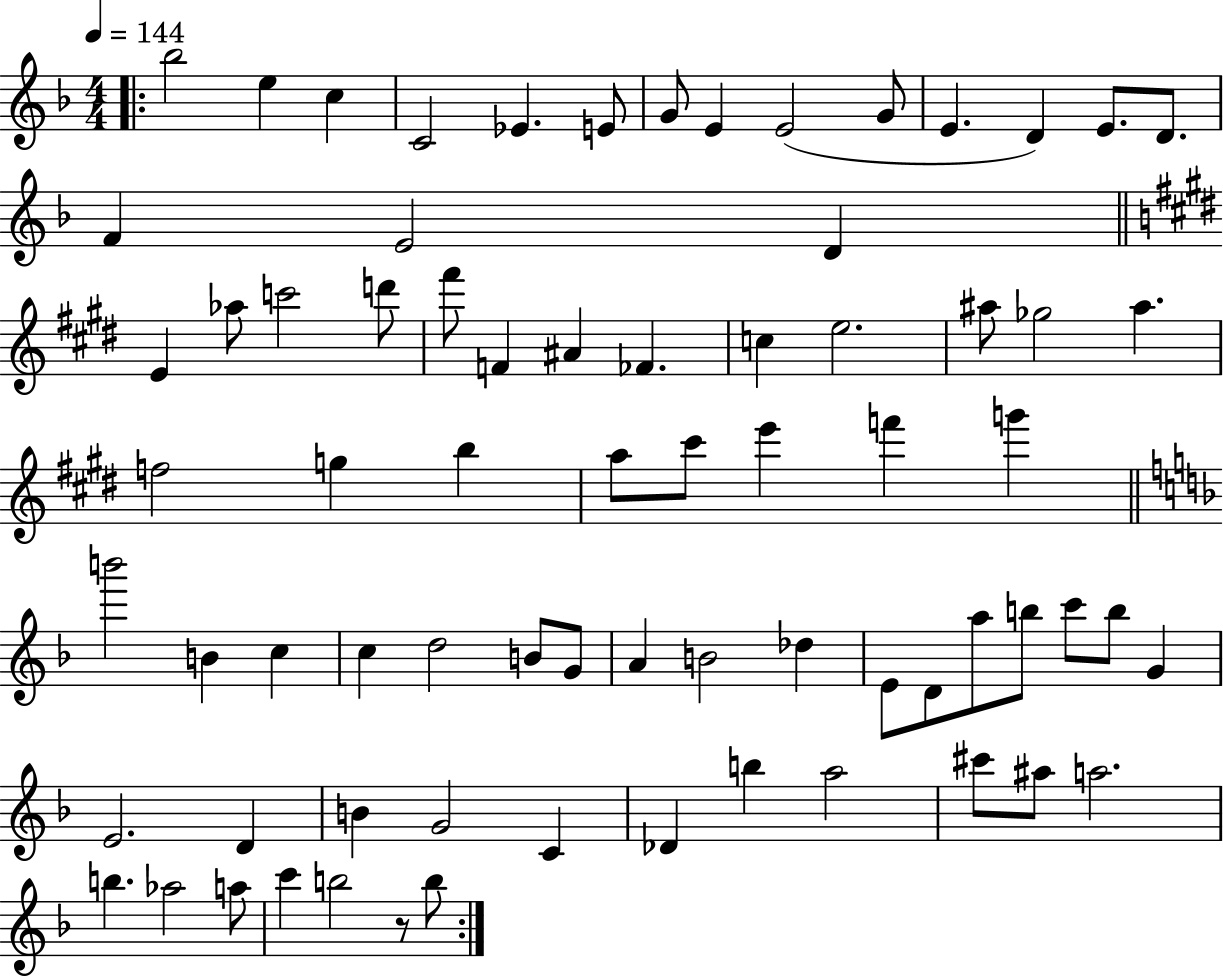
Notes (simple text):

Bb5/h E5/q C5/q C4/h Eb4/q. E4/e G4/e E4/q E4/h G4/e E4/q. D4/q E4/e. D4/e. F4/q E4/h D4/q E4/q Ab5/e C6/h D6/e F#6/e F4/q A#4/q Fb4/q. C5/q E5/h. A#5/e Gb5/h A#5/q. F5/h G5/q B5/q A5/e C#6/e E6/q F6/q G6/q B6/h B4/q C5/q C5/q D5/h B4/e G4/e A4/q B4/h Db5/q E4/e D4/e A5/e B5/e C6/e B5/e G4/q E4/h. D4/q B4/q G4/h C4/q Db4/q B5/q A5/h C#6/e A#5/e A5/h. B5/q. Ab5/h A5/e C6/q B5/h R/e B5/e